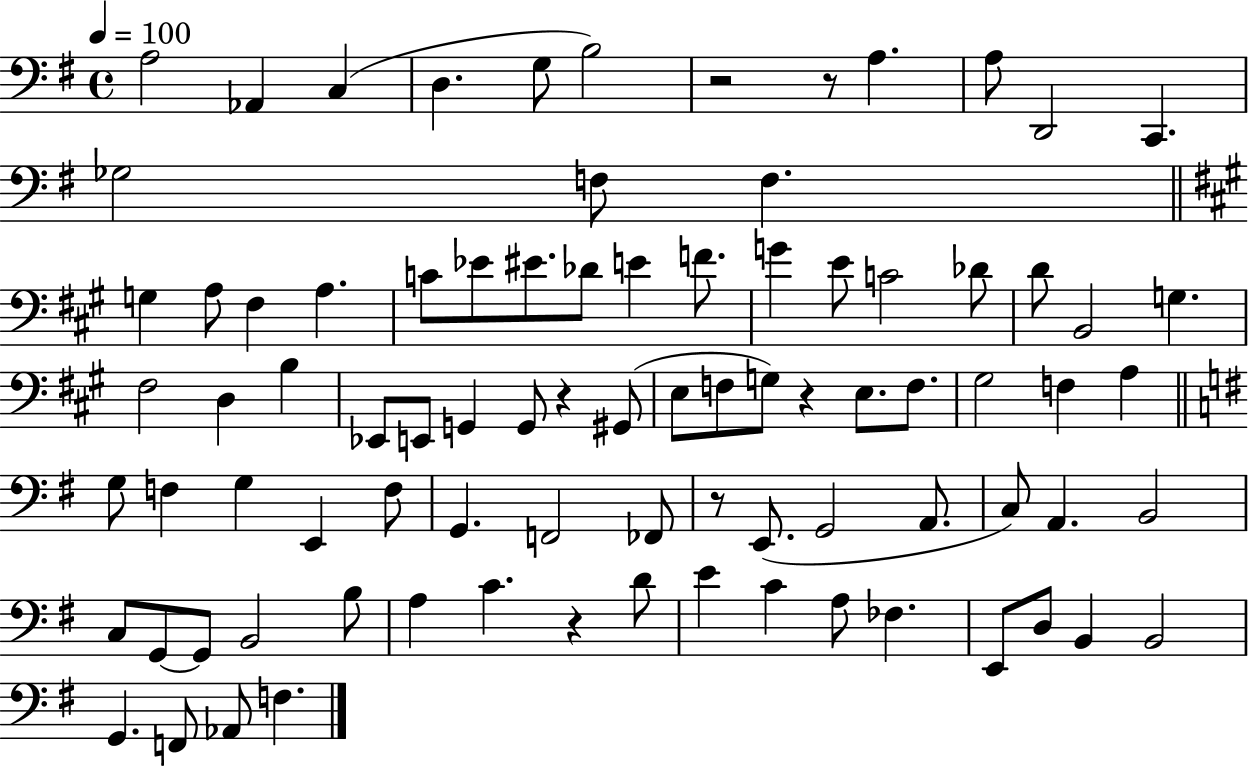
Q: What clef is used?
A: bass